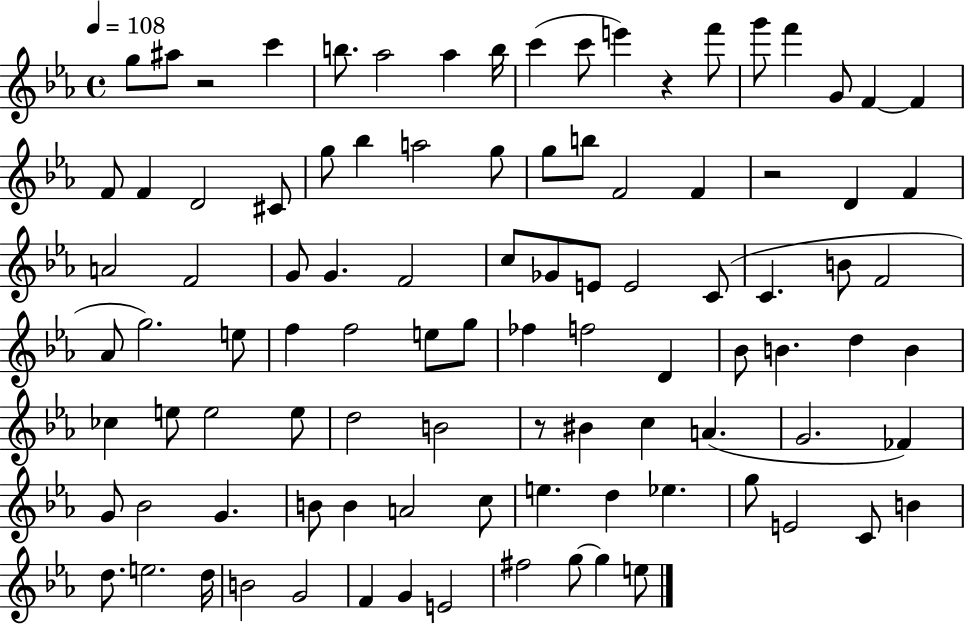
X:1
T:
M:C
L:1/8
Q:1/4=108
K:Eb
g ^a z4 c'2 | =b3/2 a4 a2 =b/2 | (c'2 c' =e'2) z2 f' | g' f'2 G F2- F2 |
F F2 D4 ^C | g b2 =a4 g | g =b F4 F2 | z4 D2 F2 |
=A4 F4 | G G3 F4 | c _G =E =E4 (C | C3 =B F4 |
A g6) =e | f2 f4 =e g | _f2 =f4 D2 | B =B3 d2 =B2 |
_c2 =e =e4 =e | d4 =B4 | z ^B2 c2 (=A3 | G6 _F2) |
G B4 G3 | =B =B2 =A4 c | =e3 d2 _e3 | g =E4 C =B2 |
d3/2 =e6 d/2 | =B4 G4 | F2 G2 =E4 | ^f4 g- g2 =e |]